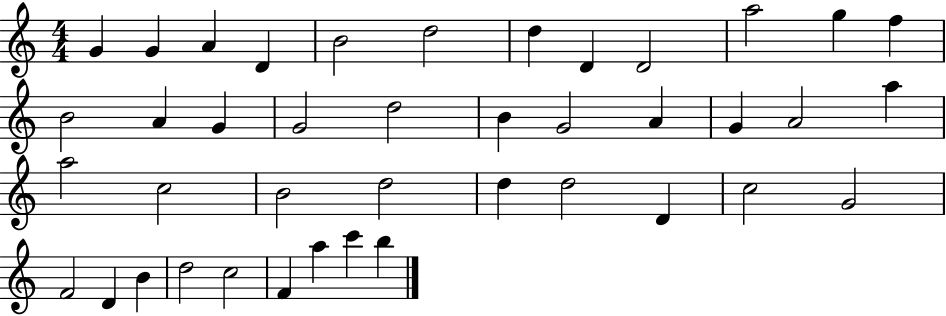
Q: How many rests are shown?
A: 0